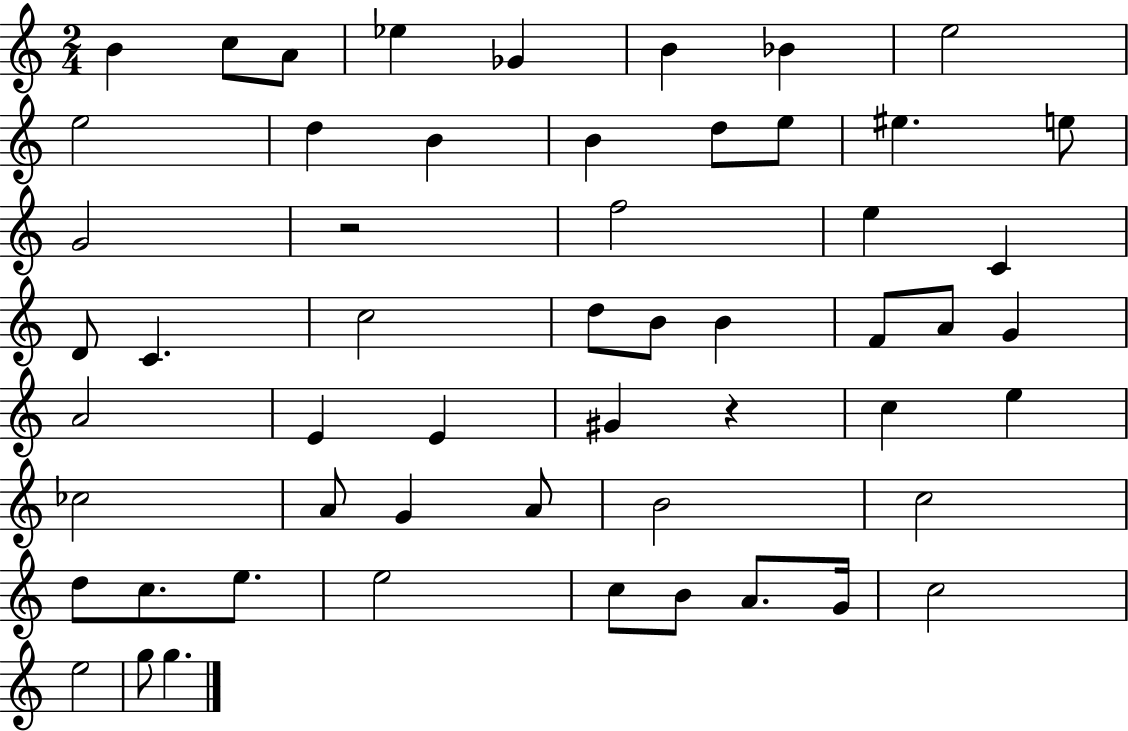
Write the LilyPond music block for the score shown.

{
  \clef treble
  \numericTimeSignature
  \time 2/4
  \key c \major
  b'4 c''8 a'8 | ees''4 ges'4 | b'4 bes'4 | e''2 | \break e''2 | d''4 b'4 | b'4 d''8 e''8 | eis''4. e''8 | \break g'2 | r2 | f''2 | e''4 c'4 | \break d'8 c'4. | c''2 | d''8 b'8 b'4 | f'8 a'8 g'4 | \break a'2 | e'4 e'4 | gis'4 r4 | c''4 e''4 | \break ces''2 | a'8 g'4 a'8 | b'2 | c''2 | \break d''8 c''8. e''8. | e''2 | c''8 b'8 a'8. g'16 | c''2 | \break e''2 | g''8 g''4. | \bar "|."
}